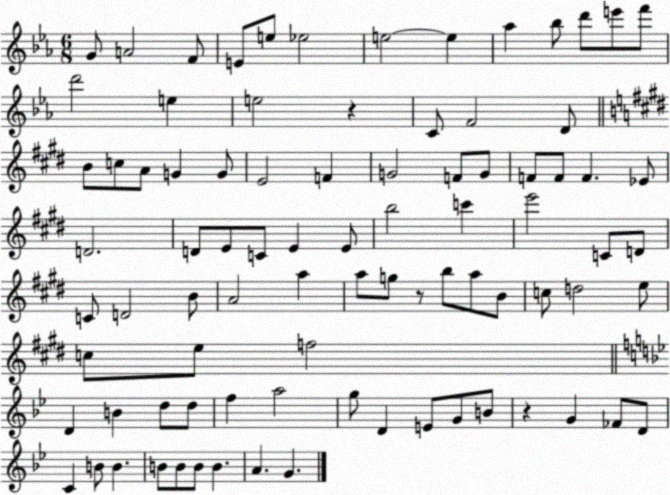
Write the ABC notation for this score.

X:1
T:
M:6/8
L:1/8
K:Eb
G =A4 F | =E =e _e4 | =e4- =e2 | a2 b d' =e' f' |
d'4 =e2 | =e4 z2 | C F4 D ||
K:E
B =c A =G2 =G | E4 =F2 | =G4 =F =G | =F =F =F3 _E |
=D6 | =D E =C E2 E | b4 =c'2 | e'4 =C =D |
=C =D4 B | A4 a2 | a =g z b a B | =c =d4 e |
=c e =f4 ||
K:Gm
D2 =B2 d d | f2 a4 | g D2 =E G =B | z2 G2 _F D |
C2 =B =B3 | =B =B =B =B3 | A3 G3 |]